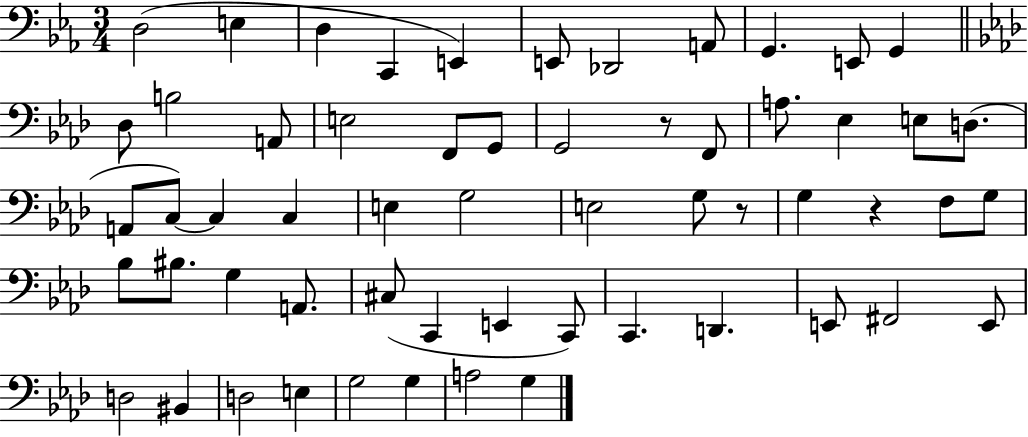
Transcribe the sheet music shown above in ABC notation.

X:1
T:
M:3/4
L:1/8
K:Eb clef=bass
(D,4 =E,2 | D,2 C,,2 =E,,2) | =E,, _D,,4 =A,, | G,,3 =E,, G,,2 ||
K:Ab clef=bass
D, =B,4 =A,, | =E,4 F,, G,, | G,,4 z F,, | =A,3/2 E,2 =E, (=D,3/2 |
=A,, C,-) C,2 C,2 | =E,2 G,4 | =E,4 G, z | G,2 z2 F, G, |
B, ^B,3/2 G,2 =A,,3/2 | (^C, =C,,2 =E,,2 =C,,) | C,,3 =D,,3 | =E,, ^F,,4 =E,, |
=D,4 ^B,,2 | =D,4 =E,2 | G,4 G,2 | =A,4 G,2 |]